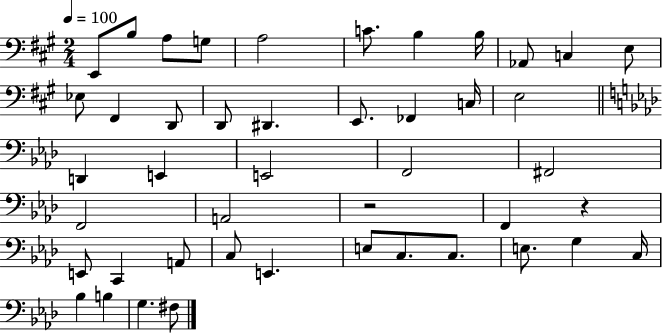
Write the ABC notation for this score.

X:1
T:
M:2/4
L:1/8
Q:1/4=100
K:A clef=bass
E,, B, A, =G, | A,4 | =C3/2 B,2 B,/2 | _A,, =C,2 E, |
_E, F,,2 D,, | D,, ^D,,3 | E,,3/2 _F,,2 =C,/2 | E,4 ||
K:Fm clef=bass
=D,,2 =E,,2 | =E,,4 | F,,4 | ^F,,4 |
F,,4 | =A,,4 | z4 | F,,2 z2 |
=E,, C,,2 =A,, | C, =E,,3 | =E, C,3/2 C,3/2 | =E,3/2 G,2 C,/2 |
B,2 =B,2 | G,3 ^F, |]